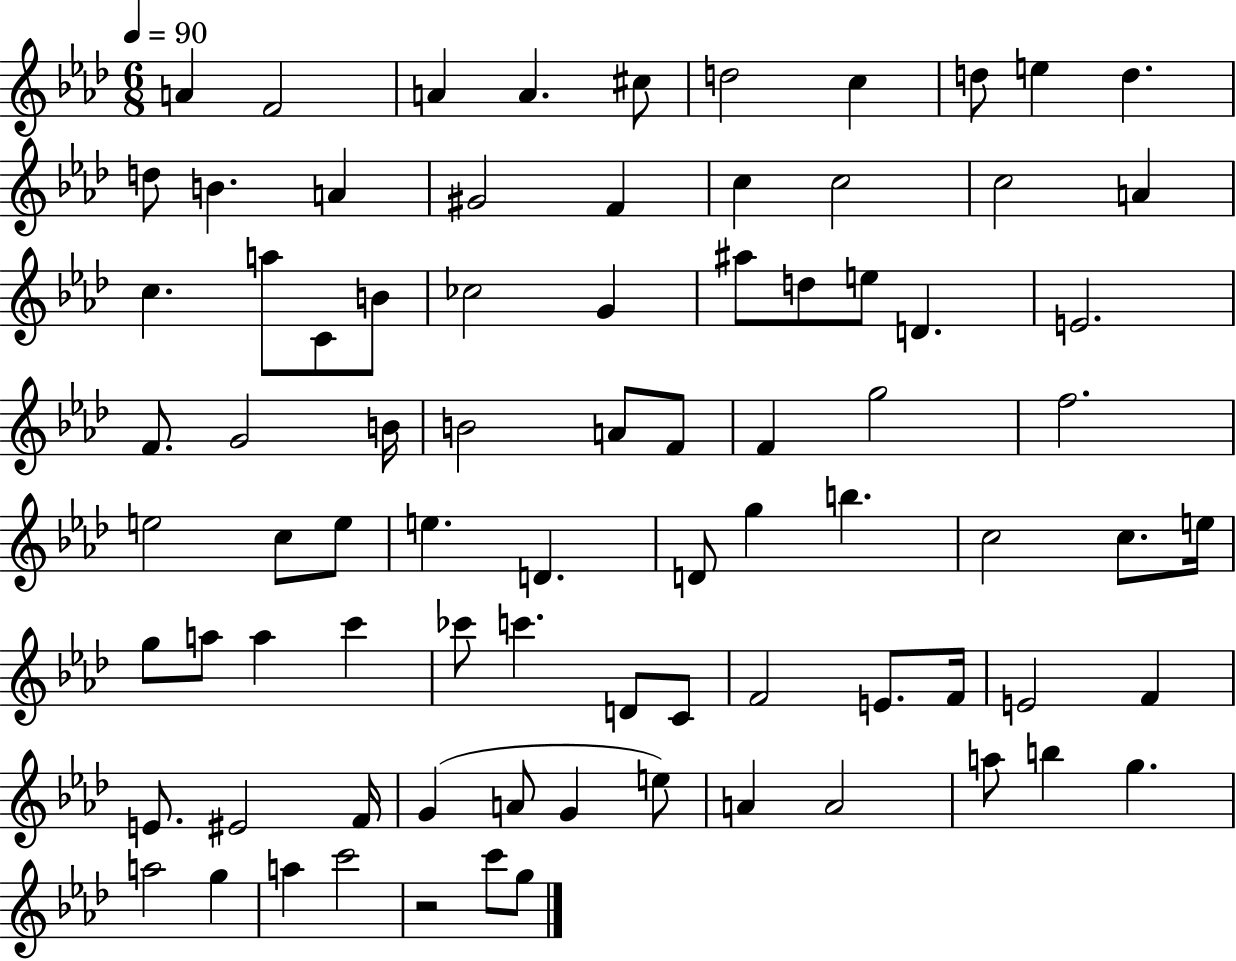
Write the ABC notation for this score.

X:1
T:
M:6/8
L:1/8
Q:1/4=90
K:Ab
=A2 F4 | =A2 =A3 ^c | =d4 c2 | =d =e2 =d3 |
=d =B3 =A2 | ^G4 F2 | c2 c4 | c4 =A2 |
c3 =a C =B | _c4 G2 | ^a =d =e =D3 | =E6 |
F3/2 G4 =B/2 | =B4 =A F | F2 g4 | f6 |
=e4 c =e | =e3 =D3 | =D g2 =b3 | c4 c3/2 =e/2 |
g =a =a2 c'2 | _c' =c'3 =D =C | F4 =E3/2 F/2 | =E4 F2 |
=E3/2 ^E4 F/2 | (G2 =A G2 =e) | =A2 =A4 | =a =b2 g3 |
=a4 g2 | =a2 c'4 | z4 c' g |]